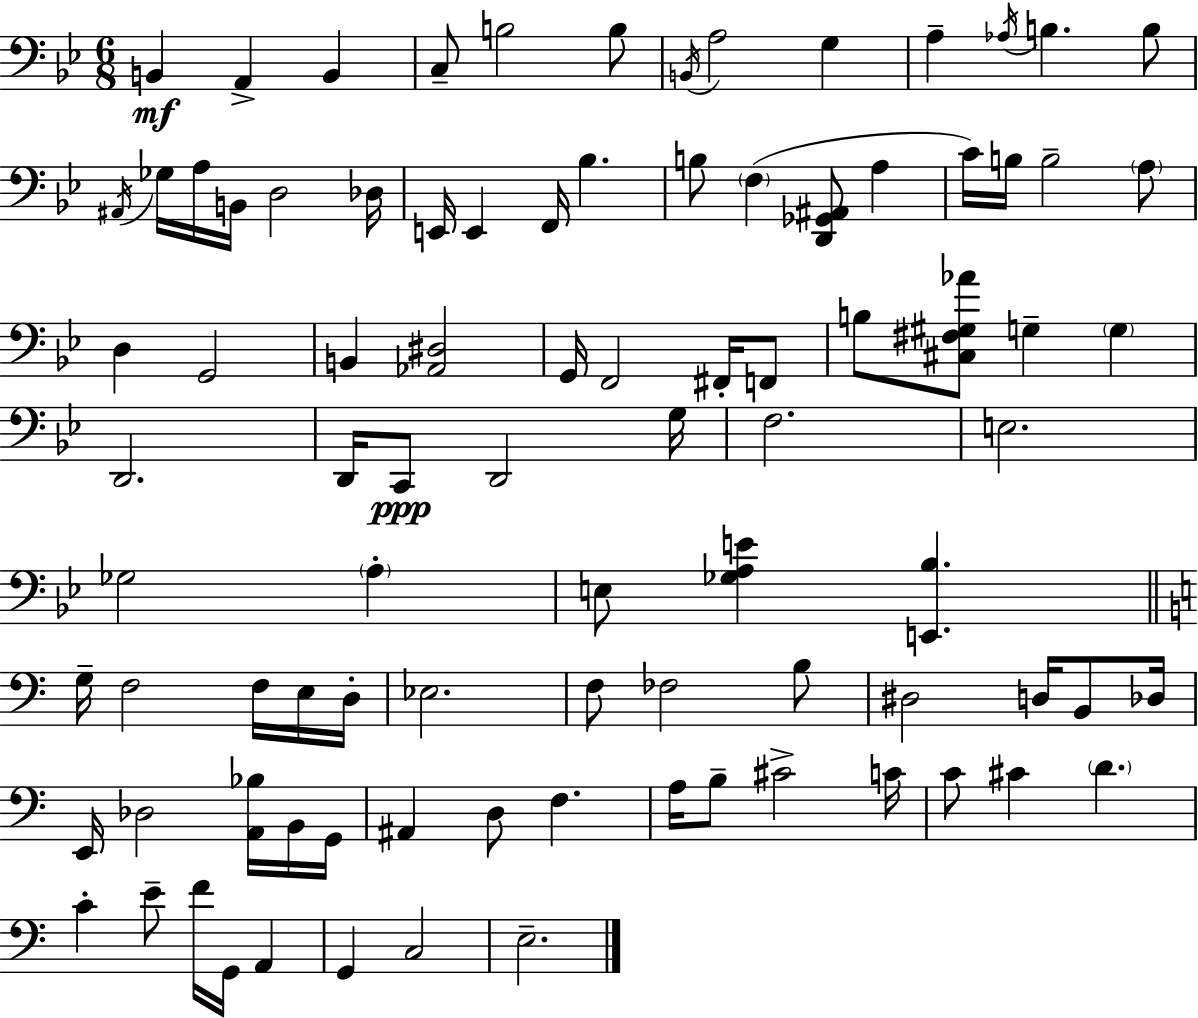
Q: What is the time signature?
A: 6/8